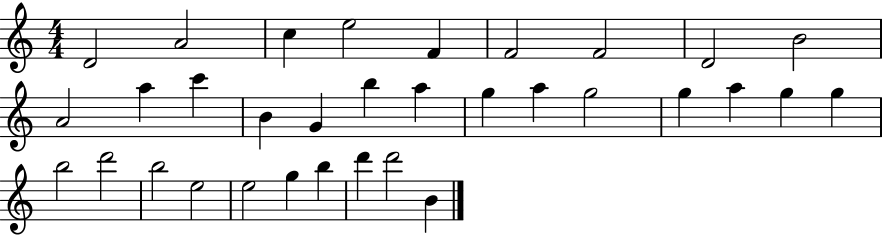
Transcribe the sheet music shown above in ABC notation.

X:1
T:
M:4/4
L:1/8
K:C
D4 A4 | c2 e4 F2 | F4 F4 | D4 B4 |
A4 a2 c'2 | B2 G2 b2 a2 | g2 a2 g4 | g2 a2 g2 g2 |
b4 d'4 | b4 e4 | e4 g2 b2 | d'2 d'4 B2 |]